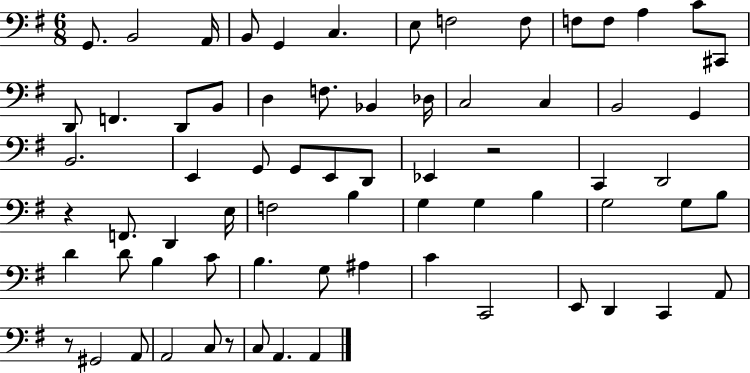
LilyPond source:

{
  \clef bass
  \numericTimeSignature
  \time 6/8
  \key g \major
  g,8. b,2 a,16 | b,8 g,4 c4. | e8 f2 f8 | f8 f8 a4 c'8 cis,8 | \break d,8 f,4. d,8 b,8 | d4 f8. bes,4 des16 | c2 c4 | b,2 g,4 | \break b,2. | e,4 g,8 g,8 e,8 d,8 | ees,4 r2 | c,4 d,2 | \break r4 f,8. d,4 e16 | f2 b4 | g4 g4 b4 | g2 g8 b8 | \break d'4 d'8 b4 c'8 | b4. g8 ais4 | c'4 c,2 | e,8 d,4 c,4 a,8 | \break r8 gis,2 a,8 | a,2 c8 r8 | c8 a,4. a,4 | \bar "|."
}